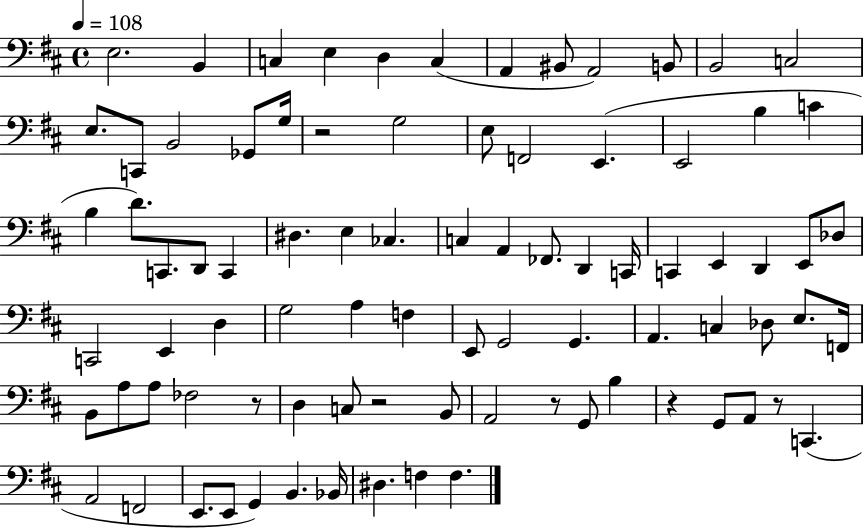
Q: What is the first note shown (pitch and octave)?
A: E3